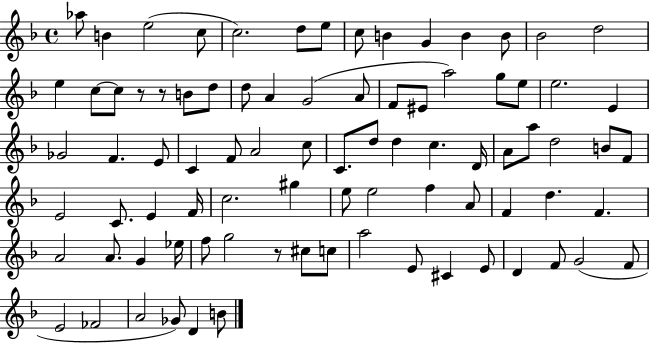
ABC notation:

X:1
T:
M:C
L:1/8
K:F
_a =B2 (e4 c | c6) d e | c =B2 G2 =B2 =B | B4 d4 |
e2 c- c z z =B d | d A2 (G4 A | F ^E a4) g =e | e6 E2 |
_G4 F3 E | C2 F A4 c | C3/2 d d2 c3 D/2 | A a d4 =B F |
E4 C3/2 E2 F/2 | c6 ^g2 | e e4 f2 A | F2 d3 F3 |
A4 A3/2 G2 _e/2 | f g4 z ^c =c | a4 E ^C2 E | D2 F (G4 F |
E4 _F4 | A4 _G) D2 =B |]